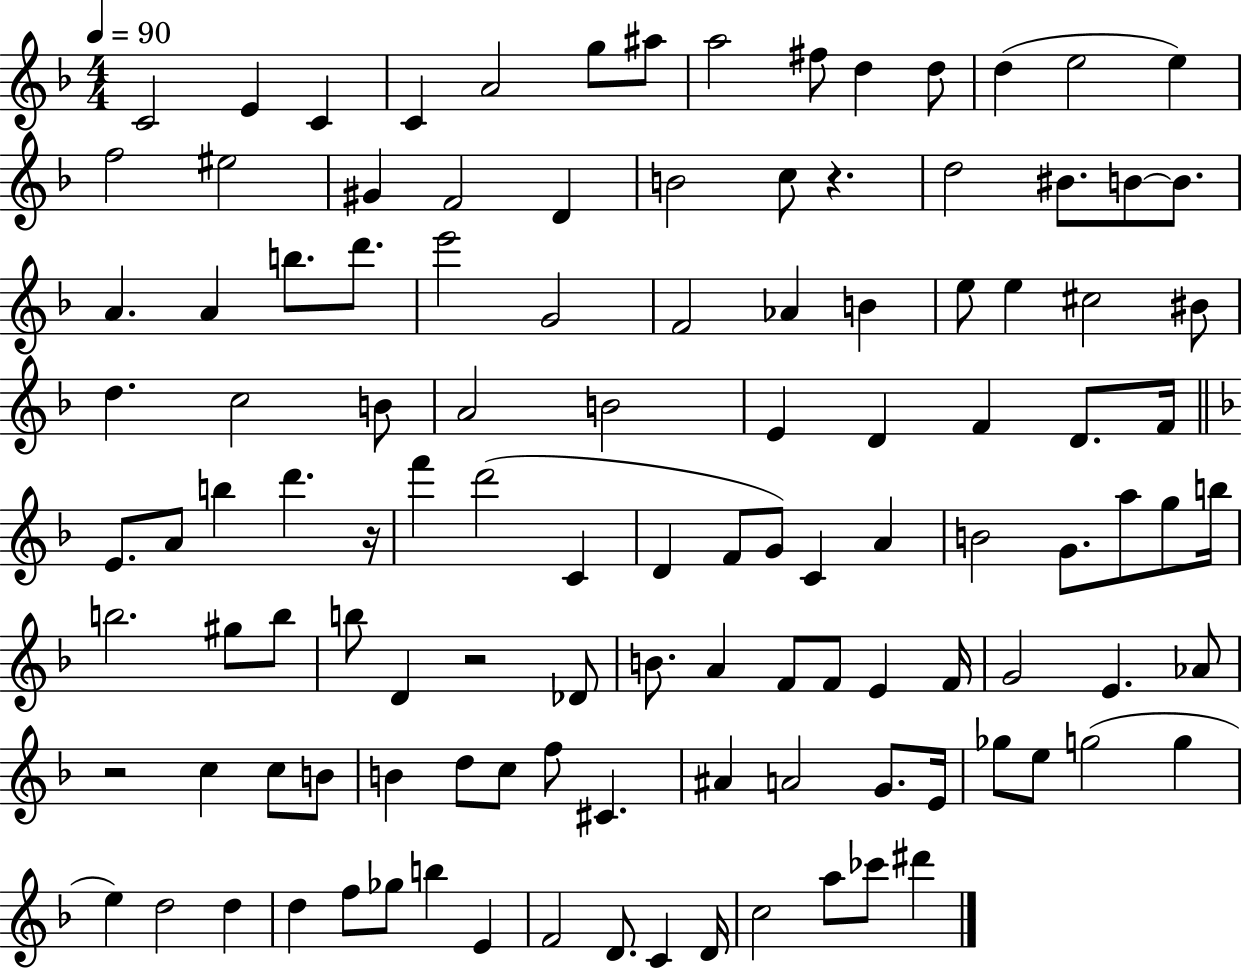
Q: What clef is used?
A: treble